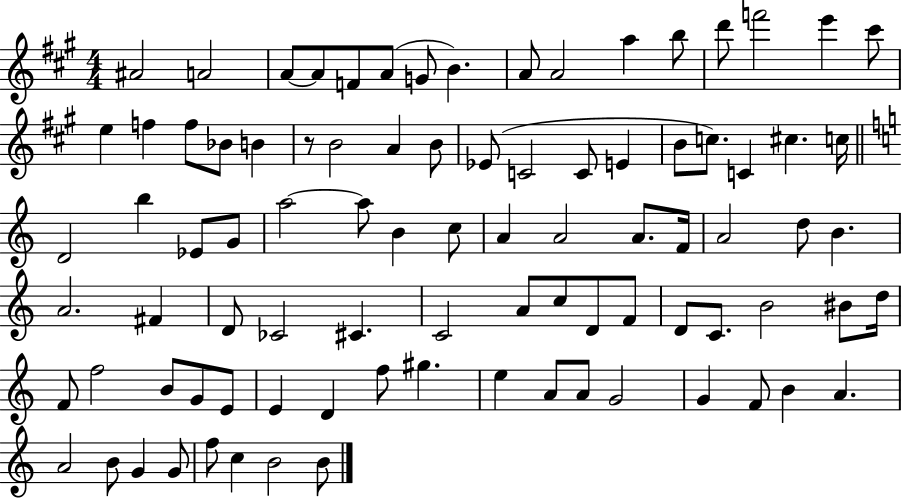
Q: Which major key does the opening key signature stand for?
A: A major